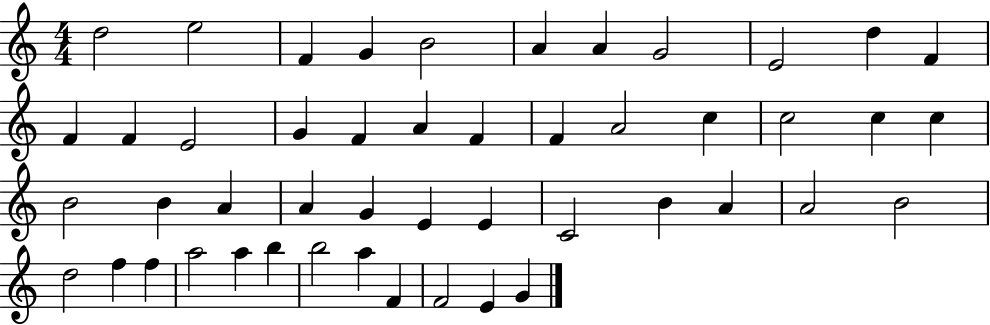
X:1
T:
M:4/4
L:1/8
K:C
d4 e4 | F2 G2 B4 | A2 A2 G4 | E4 d2 F2 |
F2 F2 E4 | G2 F2 A2 F2 | F2 A4 c2 | c4 c2 c2 |
B4 B2 A2 | A2 G2 E2 E2 | C4 B2 A2 | A4 B4 |
d4 f2 f2 | a4 a2 b2 | b4 a2 F2 | F4 E2 G2 |]